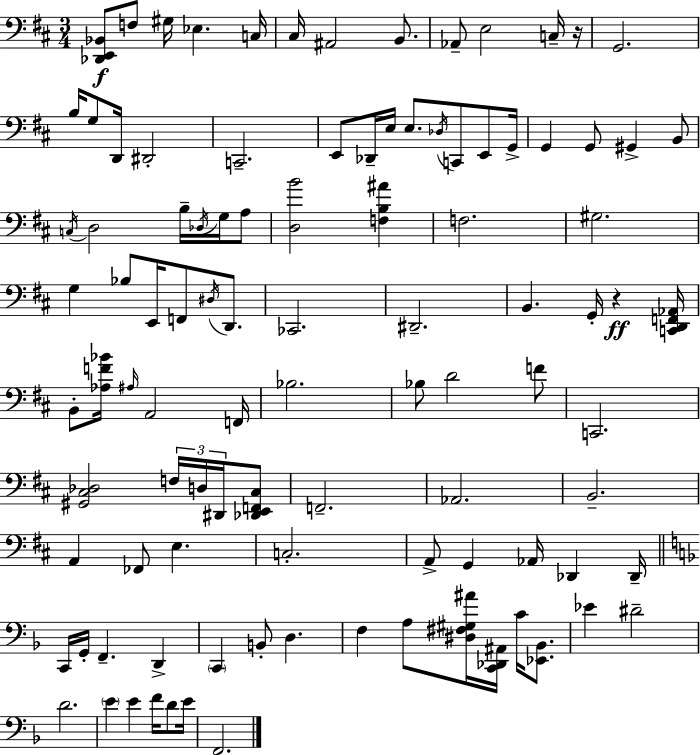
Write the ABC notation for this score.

X:1
T:
M:3/4
L:1/8
K:D clef=bass
!f![_D,,E,,_B,,] =F, ^G,/2 _E,3 =C,/2 | C,/2 ^A,,4 B,,3/2 | !tenuto!_A,, E,4 !tenuto!=C,/2 z/2 | G,,6 |
B,/2 G, D,,/2 .^D,,4 | !tenuto!=C,,6 | E,, !tenuto!_D,,/2 E,/2 E,3/2 {/_D,/2} =C,, E,, !accent!G,,/2 | G,,2 G,, !accent!^G,,2 B,, |
{/=C,/2} D,4 !tenuto!B,/2 {/_D,/2} G,/2 A, | [D,B]4 [=F,B,^A]2 | =F,6 | ^G,6 |
G,2 _B, E,,/2 =F,, {/^D,/2} =D,,3/2 | _C,,6 | !tenuto!^D,,6 | B,,3 .G,,/2 !ff!z2 [=C,,D,,=F,,_A,,]/2 |
.B,, [_A,=F_B]/2 {^A,/2} =A,,4 =F,,/2 | _B,6 | _B, D4 =F | =C,,6 |
[^G,,C,_D,]4 (3=F,/2 =D,/2 ^D,,/2 [_D,,E,,=F,,C,] | !tenuto!=F,,6 | _A,,6 | !tenuto!B,,6 |
A,,2 _F,, E,3 | .=C,6 | !accent!A,, G,,2 _A,,/2 _D,,2 !tenuto!_D,,/2 ||
K:Dm clef=bass
C,,/2 .G,,/2 !tenuto!F,,3 !accent!D,,2 | C,,2 .=B,, D,3 | F,2 A, [^D,^F,^G,^A]/2 [C,,_D,,^A,,]/2 C/2 [_E,,B,,]3/2 | _E2 !tenuto!^D4 |
D6 | E2 E2 F/2 D E/2 | F,,6 |]